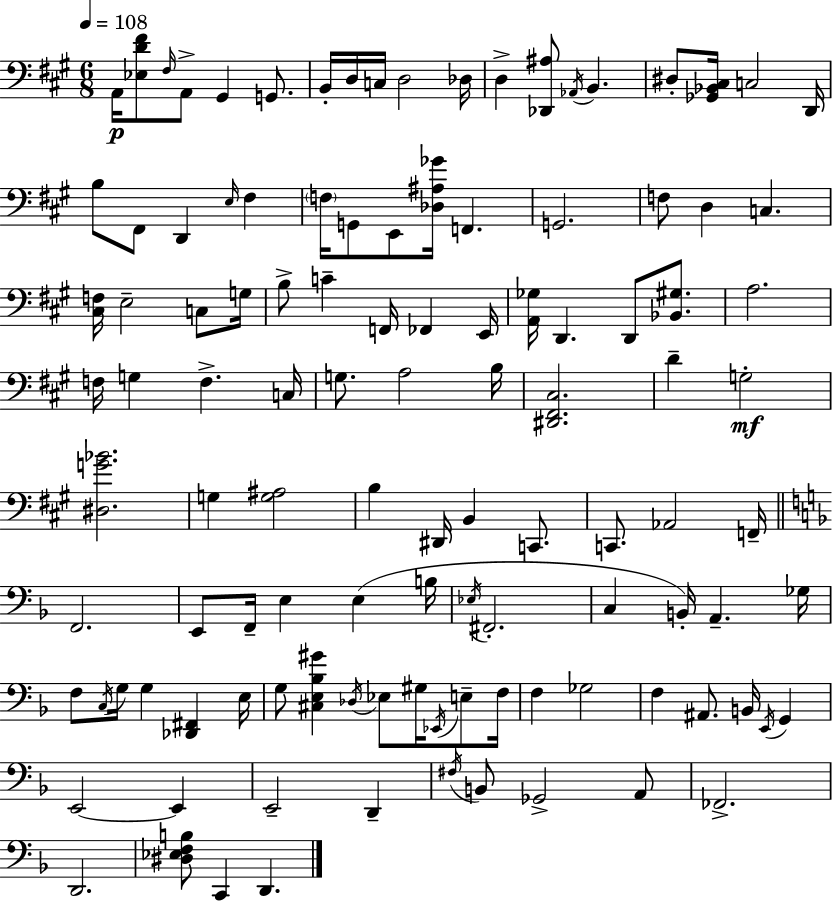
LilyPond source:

{
  \clef bass
  \numericTimeSignature
  \time 6/8
  \key a \major
  \tempo 4 = 108
  a,16\p <ees d' fis'>8 \grace { fis16 } a,8-> gis,4 g,8. | b,16-. d16 c16 d2 des16 | d4-> <des, ais>8 \acciaccatura { aes,16 } b,4. | dis8-. <ges, bes, cis>16 c2 d,16 | \break b8 fis,8 d,4 \grace { e16 } fis4 | \parenthesize f16 g,8 e,8 <des ais ges'>16 f,4. | g,2. | f8 d4 c4. | \break <cis f>16 e2-- c8 g16 | b8-> c'4-- f,16 fes,4 e,16 | <a, ges>16 d,4. d,8 <bes, gis>8. | a2. | \break f16 g4 f4.-> c16 | g8. a2 b16 | <dis, fis, cis>2. | d'4-- g2-.\mf | \break <dis g' bes'>2. | g4 <g ais>2 | b4 dis,16 b,4 c,8. | c,8. aes,2 f,16-- | \break \bar "||" \break \key d \minor f,2. | e,8 f,16-- e4 e4( b16 | \acciaccatura { ees16 } fis,2.-. | c4 b,16-.) a,4.-- ges16 | \break f8 \acciaccatura { c16 } g16 g4 <des, fis,>4 e16 | g8 <cis e bes gis'>4 \acciaccatura { des16 } ees8 gis16 \acciaccatura { ees,16 } e8-- f16 | f4 ges2 | f4 ais,8. b,16 \acciaccatura { e,16 } g,4 | \break e,2~ e,4 | e,2-- d,4-- | \acciaccatura { fis16 } b,8 ges,2-> a,8 | fes,2.-> | \break d,2. | <dis ees f b>8 c,4 d,4. | \bar "|."
}